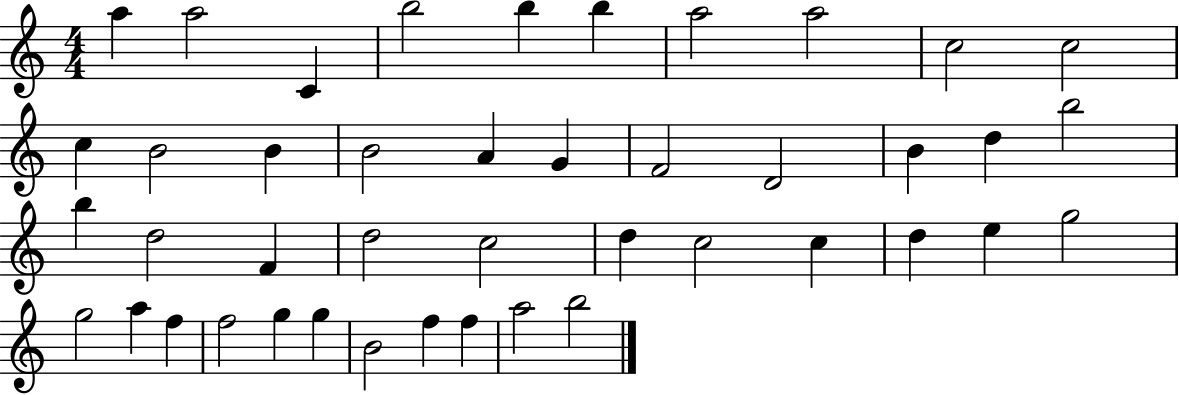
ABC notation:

X:1
T:
M:4/4
L:1/8
K:C
a2 a4 C2 | b4 b2 b2 | a4 a4 | c4 c4 |
c2 B4 B2 | B4 A2 G2 | F4 D4 | B2 d2 b4 |
b2 d4 F2 | d4 c4 | d2 c4 c2 | d2 e2 g4 |
g4 a2 f2 | f4 g2 g2 | B4 f2 f2 | a4 b4 |]